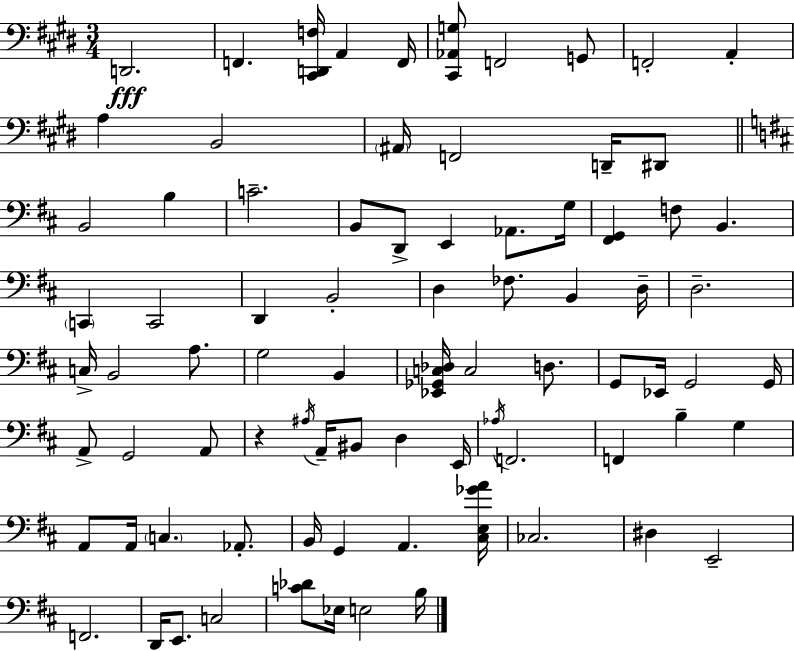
{
  \clef bass
  \numericTimeSignature
  \time 3/4
  \key e \major
  d,2.\fff | f,4. <cis, d, f>16 a,4 f,16 | <cis, aes, g>8 f,2 g,8 | f,2-. a,4-. | \break a4 b,2 | \parenthesize ais,16 f,2 d,16-- dis,8 | \bar "||" \break \key b \minor b,2 b4 | c'2.-- | b,8 d,8-> e,4 aes,8. g16 | <fis, g,>4 f8 b,4. | \break \parenthesize c,4 c,2 | d,4 b,2-. | d4 fes8. b,4 d16-- | d2.-- | \break c16-> b,2 a8. | g2 b,4 | <ees, ges, c des>16 c2 d8. | g,8 ees,16 g,2 g,16 | \break a,8-> g,2 a,8 | r4 \acciaccatura { ais16 } a,16-- bis,8 d4 e,16 | \acciaccatura { aes16 } f,2. | f,4 b4-- g4 | \break a,8 a,16 \parenthesize c4. aes,8.-. | b,16 g,4 a,4. <cis e ges' a'>16 | ces2. | dis4 e,2-- | \break f,2. | d,16 e,8. c2 | <c' des'>8 ees16 e2 b16 | \bar "|."
}